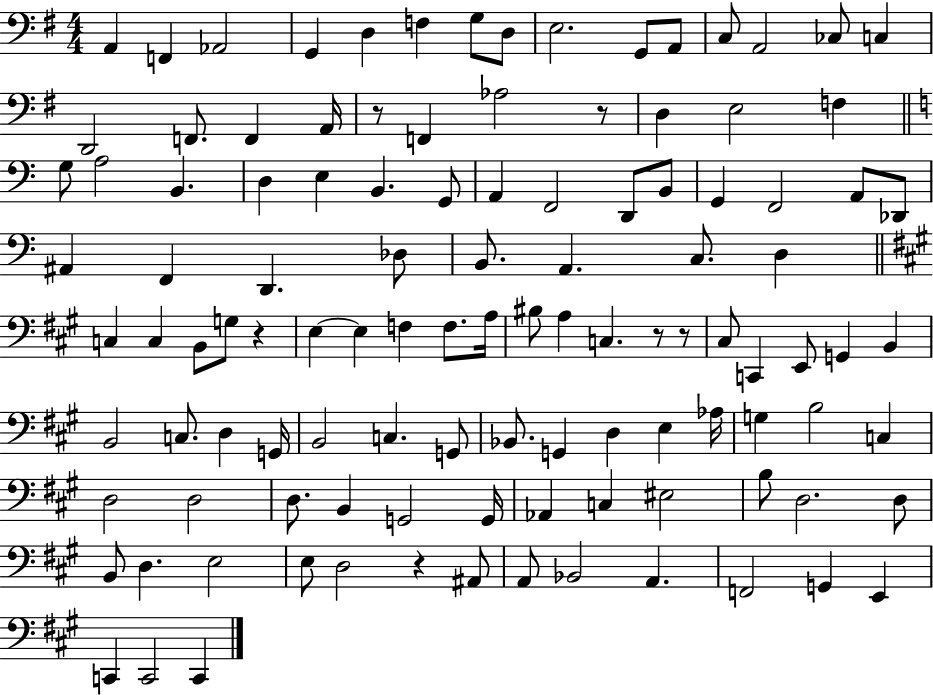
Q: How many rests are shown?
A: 6